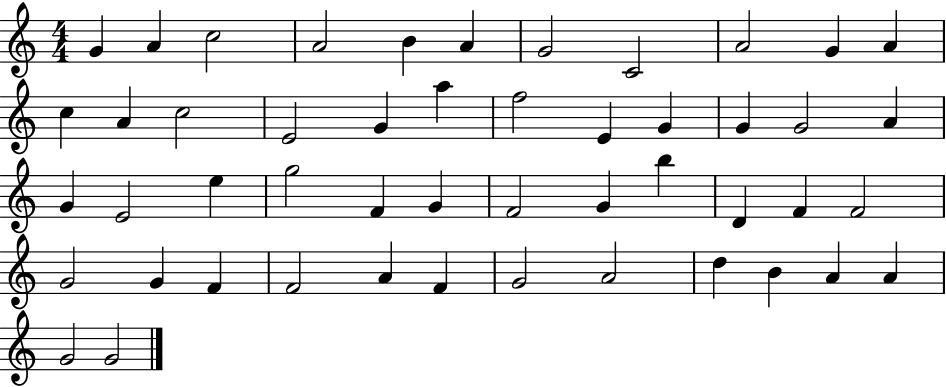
G4/q A4/q C5/h A4/h B4/q A4/q G4/h C4/h A4/h G4/q A4/q C5/q A4/q C5/h E4/h G4/q A5/q F5/h E4/q G4/q G4/q G4/h A4/q G4/q E4/h E5/q G5/h F4/q G4/q F4/h G4/q B5/q D4/q F4/q F4/h G4/h G4/q F4/q F4/h A4/q F4/q G4/h A4/h D5/q B4/q A4/q A4/q G4/h G4/h